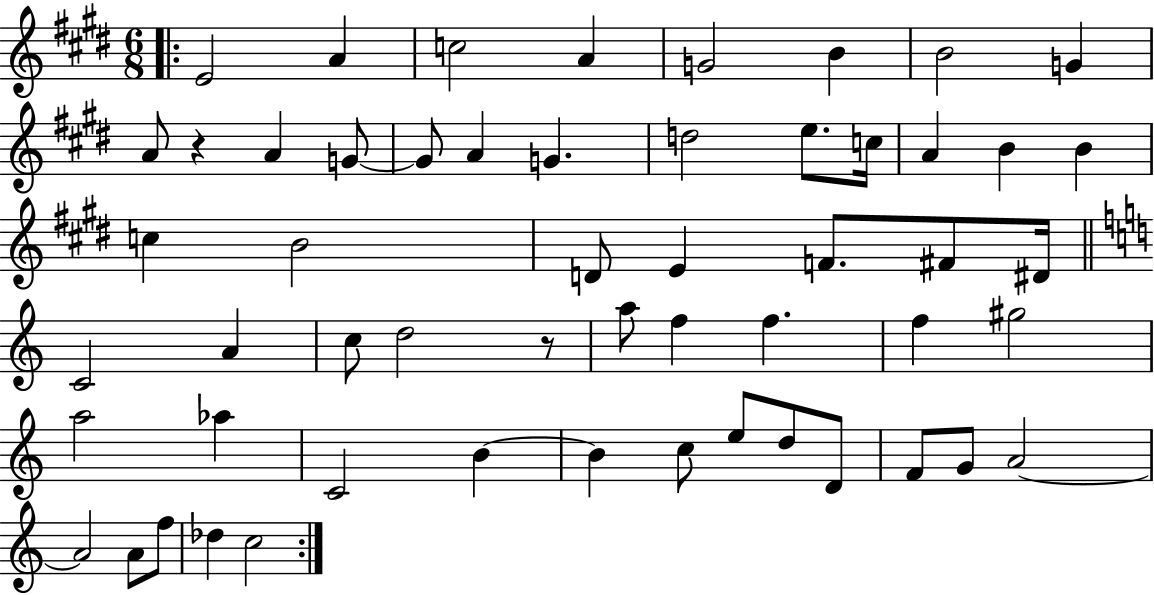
X:1
T:
M:6/8
L:1/8
K:E
|: E4 A2 | =c4 A2 | =G4 B2 | B4 =G2 |
A z2 A2 =G- | =G A2 =G3 | =d4 e3/2 =c/2 | A2 B2 B2 |
=c2 B4 | =D E2 =F3/2 ^F ^D/2 ||
K:C
C4 A2 | c d4 z | a f2 f3 | f2 ^g4 |
a4 _a2 | C4 B2- | B2 c e d D | F G A4- |
A4 A f | _d2 c4 :|